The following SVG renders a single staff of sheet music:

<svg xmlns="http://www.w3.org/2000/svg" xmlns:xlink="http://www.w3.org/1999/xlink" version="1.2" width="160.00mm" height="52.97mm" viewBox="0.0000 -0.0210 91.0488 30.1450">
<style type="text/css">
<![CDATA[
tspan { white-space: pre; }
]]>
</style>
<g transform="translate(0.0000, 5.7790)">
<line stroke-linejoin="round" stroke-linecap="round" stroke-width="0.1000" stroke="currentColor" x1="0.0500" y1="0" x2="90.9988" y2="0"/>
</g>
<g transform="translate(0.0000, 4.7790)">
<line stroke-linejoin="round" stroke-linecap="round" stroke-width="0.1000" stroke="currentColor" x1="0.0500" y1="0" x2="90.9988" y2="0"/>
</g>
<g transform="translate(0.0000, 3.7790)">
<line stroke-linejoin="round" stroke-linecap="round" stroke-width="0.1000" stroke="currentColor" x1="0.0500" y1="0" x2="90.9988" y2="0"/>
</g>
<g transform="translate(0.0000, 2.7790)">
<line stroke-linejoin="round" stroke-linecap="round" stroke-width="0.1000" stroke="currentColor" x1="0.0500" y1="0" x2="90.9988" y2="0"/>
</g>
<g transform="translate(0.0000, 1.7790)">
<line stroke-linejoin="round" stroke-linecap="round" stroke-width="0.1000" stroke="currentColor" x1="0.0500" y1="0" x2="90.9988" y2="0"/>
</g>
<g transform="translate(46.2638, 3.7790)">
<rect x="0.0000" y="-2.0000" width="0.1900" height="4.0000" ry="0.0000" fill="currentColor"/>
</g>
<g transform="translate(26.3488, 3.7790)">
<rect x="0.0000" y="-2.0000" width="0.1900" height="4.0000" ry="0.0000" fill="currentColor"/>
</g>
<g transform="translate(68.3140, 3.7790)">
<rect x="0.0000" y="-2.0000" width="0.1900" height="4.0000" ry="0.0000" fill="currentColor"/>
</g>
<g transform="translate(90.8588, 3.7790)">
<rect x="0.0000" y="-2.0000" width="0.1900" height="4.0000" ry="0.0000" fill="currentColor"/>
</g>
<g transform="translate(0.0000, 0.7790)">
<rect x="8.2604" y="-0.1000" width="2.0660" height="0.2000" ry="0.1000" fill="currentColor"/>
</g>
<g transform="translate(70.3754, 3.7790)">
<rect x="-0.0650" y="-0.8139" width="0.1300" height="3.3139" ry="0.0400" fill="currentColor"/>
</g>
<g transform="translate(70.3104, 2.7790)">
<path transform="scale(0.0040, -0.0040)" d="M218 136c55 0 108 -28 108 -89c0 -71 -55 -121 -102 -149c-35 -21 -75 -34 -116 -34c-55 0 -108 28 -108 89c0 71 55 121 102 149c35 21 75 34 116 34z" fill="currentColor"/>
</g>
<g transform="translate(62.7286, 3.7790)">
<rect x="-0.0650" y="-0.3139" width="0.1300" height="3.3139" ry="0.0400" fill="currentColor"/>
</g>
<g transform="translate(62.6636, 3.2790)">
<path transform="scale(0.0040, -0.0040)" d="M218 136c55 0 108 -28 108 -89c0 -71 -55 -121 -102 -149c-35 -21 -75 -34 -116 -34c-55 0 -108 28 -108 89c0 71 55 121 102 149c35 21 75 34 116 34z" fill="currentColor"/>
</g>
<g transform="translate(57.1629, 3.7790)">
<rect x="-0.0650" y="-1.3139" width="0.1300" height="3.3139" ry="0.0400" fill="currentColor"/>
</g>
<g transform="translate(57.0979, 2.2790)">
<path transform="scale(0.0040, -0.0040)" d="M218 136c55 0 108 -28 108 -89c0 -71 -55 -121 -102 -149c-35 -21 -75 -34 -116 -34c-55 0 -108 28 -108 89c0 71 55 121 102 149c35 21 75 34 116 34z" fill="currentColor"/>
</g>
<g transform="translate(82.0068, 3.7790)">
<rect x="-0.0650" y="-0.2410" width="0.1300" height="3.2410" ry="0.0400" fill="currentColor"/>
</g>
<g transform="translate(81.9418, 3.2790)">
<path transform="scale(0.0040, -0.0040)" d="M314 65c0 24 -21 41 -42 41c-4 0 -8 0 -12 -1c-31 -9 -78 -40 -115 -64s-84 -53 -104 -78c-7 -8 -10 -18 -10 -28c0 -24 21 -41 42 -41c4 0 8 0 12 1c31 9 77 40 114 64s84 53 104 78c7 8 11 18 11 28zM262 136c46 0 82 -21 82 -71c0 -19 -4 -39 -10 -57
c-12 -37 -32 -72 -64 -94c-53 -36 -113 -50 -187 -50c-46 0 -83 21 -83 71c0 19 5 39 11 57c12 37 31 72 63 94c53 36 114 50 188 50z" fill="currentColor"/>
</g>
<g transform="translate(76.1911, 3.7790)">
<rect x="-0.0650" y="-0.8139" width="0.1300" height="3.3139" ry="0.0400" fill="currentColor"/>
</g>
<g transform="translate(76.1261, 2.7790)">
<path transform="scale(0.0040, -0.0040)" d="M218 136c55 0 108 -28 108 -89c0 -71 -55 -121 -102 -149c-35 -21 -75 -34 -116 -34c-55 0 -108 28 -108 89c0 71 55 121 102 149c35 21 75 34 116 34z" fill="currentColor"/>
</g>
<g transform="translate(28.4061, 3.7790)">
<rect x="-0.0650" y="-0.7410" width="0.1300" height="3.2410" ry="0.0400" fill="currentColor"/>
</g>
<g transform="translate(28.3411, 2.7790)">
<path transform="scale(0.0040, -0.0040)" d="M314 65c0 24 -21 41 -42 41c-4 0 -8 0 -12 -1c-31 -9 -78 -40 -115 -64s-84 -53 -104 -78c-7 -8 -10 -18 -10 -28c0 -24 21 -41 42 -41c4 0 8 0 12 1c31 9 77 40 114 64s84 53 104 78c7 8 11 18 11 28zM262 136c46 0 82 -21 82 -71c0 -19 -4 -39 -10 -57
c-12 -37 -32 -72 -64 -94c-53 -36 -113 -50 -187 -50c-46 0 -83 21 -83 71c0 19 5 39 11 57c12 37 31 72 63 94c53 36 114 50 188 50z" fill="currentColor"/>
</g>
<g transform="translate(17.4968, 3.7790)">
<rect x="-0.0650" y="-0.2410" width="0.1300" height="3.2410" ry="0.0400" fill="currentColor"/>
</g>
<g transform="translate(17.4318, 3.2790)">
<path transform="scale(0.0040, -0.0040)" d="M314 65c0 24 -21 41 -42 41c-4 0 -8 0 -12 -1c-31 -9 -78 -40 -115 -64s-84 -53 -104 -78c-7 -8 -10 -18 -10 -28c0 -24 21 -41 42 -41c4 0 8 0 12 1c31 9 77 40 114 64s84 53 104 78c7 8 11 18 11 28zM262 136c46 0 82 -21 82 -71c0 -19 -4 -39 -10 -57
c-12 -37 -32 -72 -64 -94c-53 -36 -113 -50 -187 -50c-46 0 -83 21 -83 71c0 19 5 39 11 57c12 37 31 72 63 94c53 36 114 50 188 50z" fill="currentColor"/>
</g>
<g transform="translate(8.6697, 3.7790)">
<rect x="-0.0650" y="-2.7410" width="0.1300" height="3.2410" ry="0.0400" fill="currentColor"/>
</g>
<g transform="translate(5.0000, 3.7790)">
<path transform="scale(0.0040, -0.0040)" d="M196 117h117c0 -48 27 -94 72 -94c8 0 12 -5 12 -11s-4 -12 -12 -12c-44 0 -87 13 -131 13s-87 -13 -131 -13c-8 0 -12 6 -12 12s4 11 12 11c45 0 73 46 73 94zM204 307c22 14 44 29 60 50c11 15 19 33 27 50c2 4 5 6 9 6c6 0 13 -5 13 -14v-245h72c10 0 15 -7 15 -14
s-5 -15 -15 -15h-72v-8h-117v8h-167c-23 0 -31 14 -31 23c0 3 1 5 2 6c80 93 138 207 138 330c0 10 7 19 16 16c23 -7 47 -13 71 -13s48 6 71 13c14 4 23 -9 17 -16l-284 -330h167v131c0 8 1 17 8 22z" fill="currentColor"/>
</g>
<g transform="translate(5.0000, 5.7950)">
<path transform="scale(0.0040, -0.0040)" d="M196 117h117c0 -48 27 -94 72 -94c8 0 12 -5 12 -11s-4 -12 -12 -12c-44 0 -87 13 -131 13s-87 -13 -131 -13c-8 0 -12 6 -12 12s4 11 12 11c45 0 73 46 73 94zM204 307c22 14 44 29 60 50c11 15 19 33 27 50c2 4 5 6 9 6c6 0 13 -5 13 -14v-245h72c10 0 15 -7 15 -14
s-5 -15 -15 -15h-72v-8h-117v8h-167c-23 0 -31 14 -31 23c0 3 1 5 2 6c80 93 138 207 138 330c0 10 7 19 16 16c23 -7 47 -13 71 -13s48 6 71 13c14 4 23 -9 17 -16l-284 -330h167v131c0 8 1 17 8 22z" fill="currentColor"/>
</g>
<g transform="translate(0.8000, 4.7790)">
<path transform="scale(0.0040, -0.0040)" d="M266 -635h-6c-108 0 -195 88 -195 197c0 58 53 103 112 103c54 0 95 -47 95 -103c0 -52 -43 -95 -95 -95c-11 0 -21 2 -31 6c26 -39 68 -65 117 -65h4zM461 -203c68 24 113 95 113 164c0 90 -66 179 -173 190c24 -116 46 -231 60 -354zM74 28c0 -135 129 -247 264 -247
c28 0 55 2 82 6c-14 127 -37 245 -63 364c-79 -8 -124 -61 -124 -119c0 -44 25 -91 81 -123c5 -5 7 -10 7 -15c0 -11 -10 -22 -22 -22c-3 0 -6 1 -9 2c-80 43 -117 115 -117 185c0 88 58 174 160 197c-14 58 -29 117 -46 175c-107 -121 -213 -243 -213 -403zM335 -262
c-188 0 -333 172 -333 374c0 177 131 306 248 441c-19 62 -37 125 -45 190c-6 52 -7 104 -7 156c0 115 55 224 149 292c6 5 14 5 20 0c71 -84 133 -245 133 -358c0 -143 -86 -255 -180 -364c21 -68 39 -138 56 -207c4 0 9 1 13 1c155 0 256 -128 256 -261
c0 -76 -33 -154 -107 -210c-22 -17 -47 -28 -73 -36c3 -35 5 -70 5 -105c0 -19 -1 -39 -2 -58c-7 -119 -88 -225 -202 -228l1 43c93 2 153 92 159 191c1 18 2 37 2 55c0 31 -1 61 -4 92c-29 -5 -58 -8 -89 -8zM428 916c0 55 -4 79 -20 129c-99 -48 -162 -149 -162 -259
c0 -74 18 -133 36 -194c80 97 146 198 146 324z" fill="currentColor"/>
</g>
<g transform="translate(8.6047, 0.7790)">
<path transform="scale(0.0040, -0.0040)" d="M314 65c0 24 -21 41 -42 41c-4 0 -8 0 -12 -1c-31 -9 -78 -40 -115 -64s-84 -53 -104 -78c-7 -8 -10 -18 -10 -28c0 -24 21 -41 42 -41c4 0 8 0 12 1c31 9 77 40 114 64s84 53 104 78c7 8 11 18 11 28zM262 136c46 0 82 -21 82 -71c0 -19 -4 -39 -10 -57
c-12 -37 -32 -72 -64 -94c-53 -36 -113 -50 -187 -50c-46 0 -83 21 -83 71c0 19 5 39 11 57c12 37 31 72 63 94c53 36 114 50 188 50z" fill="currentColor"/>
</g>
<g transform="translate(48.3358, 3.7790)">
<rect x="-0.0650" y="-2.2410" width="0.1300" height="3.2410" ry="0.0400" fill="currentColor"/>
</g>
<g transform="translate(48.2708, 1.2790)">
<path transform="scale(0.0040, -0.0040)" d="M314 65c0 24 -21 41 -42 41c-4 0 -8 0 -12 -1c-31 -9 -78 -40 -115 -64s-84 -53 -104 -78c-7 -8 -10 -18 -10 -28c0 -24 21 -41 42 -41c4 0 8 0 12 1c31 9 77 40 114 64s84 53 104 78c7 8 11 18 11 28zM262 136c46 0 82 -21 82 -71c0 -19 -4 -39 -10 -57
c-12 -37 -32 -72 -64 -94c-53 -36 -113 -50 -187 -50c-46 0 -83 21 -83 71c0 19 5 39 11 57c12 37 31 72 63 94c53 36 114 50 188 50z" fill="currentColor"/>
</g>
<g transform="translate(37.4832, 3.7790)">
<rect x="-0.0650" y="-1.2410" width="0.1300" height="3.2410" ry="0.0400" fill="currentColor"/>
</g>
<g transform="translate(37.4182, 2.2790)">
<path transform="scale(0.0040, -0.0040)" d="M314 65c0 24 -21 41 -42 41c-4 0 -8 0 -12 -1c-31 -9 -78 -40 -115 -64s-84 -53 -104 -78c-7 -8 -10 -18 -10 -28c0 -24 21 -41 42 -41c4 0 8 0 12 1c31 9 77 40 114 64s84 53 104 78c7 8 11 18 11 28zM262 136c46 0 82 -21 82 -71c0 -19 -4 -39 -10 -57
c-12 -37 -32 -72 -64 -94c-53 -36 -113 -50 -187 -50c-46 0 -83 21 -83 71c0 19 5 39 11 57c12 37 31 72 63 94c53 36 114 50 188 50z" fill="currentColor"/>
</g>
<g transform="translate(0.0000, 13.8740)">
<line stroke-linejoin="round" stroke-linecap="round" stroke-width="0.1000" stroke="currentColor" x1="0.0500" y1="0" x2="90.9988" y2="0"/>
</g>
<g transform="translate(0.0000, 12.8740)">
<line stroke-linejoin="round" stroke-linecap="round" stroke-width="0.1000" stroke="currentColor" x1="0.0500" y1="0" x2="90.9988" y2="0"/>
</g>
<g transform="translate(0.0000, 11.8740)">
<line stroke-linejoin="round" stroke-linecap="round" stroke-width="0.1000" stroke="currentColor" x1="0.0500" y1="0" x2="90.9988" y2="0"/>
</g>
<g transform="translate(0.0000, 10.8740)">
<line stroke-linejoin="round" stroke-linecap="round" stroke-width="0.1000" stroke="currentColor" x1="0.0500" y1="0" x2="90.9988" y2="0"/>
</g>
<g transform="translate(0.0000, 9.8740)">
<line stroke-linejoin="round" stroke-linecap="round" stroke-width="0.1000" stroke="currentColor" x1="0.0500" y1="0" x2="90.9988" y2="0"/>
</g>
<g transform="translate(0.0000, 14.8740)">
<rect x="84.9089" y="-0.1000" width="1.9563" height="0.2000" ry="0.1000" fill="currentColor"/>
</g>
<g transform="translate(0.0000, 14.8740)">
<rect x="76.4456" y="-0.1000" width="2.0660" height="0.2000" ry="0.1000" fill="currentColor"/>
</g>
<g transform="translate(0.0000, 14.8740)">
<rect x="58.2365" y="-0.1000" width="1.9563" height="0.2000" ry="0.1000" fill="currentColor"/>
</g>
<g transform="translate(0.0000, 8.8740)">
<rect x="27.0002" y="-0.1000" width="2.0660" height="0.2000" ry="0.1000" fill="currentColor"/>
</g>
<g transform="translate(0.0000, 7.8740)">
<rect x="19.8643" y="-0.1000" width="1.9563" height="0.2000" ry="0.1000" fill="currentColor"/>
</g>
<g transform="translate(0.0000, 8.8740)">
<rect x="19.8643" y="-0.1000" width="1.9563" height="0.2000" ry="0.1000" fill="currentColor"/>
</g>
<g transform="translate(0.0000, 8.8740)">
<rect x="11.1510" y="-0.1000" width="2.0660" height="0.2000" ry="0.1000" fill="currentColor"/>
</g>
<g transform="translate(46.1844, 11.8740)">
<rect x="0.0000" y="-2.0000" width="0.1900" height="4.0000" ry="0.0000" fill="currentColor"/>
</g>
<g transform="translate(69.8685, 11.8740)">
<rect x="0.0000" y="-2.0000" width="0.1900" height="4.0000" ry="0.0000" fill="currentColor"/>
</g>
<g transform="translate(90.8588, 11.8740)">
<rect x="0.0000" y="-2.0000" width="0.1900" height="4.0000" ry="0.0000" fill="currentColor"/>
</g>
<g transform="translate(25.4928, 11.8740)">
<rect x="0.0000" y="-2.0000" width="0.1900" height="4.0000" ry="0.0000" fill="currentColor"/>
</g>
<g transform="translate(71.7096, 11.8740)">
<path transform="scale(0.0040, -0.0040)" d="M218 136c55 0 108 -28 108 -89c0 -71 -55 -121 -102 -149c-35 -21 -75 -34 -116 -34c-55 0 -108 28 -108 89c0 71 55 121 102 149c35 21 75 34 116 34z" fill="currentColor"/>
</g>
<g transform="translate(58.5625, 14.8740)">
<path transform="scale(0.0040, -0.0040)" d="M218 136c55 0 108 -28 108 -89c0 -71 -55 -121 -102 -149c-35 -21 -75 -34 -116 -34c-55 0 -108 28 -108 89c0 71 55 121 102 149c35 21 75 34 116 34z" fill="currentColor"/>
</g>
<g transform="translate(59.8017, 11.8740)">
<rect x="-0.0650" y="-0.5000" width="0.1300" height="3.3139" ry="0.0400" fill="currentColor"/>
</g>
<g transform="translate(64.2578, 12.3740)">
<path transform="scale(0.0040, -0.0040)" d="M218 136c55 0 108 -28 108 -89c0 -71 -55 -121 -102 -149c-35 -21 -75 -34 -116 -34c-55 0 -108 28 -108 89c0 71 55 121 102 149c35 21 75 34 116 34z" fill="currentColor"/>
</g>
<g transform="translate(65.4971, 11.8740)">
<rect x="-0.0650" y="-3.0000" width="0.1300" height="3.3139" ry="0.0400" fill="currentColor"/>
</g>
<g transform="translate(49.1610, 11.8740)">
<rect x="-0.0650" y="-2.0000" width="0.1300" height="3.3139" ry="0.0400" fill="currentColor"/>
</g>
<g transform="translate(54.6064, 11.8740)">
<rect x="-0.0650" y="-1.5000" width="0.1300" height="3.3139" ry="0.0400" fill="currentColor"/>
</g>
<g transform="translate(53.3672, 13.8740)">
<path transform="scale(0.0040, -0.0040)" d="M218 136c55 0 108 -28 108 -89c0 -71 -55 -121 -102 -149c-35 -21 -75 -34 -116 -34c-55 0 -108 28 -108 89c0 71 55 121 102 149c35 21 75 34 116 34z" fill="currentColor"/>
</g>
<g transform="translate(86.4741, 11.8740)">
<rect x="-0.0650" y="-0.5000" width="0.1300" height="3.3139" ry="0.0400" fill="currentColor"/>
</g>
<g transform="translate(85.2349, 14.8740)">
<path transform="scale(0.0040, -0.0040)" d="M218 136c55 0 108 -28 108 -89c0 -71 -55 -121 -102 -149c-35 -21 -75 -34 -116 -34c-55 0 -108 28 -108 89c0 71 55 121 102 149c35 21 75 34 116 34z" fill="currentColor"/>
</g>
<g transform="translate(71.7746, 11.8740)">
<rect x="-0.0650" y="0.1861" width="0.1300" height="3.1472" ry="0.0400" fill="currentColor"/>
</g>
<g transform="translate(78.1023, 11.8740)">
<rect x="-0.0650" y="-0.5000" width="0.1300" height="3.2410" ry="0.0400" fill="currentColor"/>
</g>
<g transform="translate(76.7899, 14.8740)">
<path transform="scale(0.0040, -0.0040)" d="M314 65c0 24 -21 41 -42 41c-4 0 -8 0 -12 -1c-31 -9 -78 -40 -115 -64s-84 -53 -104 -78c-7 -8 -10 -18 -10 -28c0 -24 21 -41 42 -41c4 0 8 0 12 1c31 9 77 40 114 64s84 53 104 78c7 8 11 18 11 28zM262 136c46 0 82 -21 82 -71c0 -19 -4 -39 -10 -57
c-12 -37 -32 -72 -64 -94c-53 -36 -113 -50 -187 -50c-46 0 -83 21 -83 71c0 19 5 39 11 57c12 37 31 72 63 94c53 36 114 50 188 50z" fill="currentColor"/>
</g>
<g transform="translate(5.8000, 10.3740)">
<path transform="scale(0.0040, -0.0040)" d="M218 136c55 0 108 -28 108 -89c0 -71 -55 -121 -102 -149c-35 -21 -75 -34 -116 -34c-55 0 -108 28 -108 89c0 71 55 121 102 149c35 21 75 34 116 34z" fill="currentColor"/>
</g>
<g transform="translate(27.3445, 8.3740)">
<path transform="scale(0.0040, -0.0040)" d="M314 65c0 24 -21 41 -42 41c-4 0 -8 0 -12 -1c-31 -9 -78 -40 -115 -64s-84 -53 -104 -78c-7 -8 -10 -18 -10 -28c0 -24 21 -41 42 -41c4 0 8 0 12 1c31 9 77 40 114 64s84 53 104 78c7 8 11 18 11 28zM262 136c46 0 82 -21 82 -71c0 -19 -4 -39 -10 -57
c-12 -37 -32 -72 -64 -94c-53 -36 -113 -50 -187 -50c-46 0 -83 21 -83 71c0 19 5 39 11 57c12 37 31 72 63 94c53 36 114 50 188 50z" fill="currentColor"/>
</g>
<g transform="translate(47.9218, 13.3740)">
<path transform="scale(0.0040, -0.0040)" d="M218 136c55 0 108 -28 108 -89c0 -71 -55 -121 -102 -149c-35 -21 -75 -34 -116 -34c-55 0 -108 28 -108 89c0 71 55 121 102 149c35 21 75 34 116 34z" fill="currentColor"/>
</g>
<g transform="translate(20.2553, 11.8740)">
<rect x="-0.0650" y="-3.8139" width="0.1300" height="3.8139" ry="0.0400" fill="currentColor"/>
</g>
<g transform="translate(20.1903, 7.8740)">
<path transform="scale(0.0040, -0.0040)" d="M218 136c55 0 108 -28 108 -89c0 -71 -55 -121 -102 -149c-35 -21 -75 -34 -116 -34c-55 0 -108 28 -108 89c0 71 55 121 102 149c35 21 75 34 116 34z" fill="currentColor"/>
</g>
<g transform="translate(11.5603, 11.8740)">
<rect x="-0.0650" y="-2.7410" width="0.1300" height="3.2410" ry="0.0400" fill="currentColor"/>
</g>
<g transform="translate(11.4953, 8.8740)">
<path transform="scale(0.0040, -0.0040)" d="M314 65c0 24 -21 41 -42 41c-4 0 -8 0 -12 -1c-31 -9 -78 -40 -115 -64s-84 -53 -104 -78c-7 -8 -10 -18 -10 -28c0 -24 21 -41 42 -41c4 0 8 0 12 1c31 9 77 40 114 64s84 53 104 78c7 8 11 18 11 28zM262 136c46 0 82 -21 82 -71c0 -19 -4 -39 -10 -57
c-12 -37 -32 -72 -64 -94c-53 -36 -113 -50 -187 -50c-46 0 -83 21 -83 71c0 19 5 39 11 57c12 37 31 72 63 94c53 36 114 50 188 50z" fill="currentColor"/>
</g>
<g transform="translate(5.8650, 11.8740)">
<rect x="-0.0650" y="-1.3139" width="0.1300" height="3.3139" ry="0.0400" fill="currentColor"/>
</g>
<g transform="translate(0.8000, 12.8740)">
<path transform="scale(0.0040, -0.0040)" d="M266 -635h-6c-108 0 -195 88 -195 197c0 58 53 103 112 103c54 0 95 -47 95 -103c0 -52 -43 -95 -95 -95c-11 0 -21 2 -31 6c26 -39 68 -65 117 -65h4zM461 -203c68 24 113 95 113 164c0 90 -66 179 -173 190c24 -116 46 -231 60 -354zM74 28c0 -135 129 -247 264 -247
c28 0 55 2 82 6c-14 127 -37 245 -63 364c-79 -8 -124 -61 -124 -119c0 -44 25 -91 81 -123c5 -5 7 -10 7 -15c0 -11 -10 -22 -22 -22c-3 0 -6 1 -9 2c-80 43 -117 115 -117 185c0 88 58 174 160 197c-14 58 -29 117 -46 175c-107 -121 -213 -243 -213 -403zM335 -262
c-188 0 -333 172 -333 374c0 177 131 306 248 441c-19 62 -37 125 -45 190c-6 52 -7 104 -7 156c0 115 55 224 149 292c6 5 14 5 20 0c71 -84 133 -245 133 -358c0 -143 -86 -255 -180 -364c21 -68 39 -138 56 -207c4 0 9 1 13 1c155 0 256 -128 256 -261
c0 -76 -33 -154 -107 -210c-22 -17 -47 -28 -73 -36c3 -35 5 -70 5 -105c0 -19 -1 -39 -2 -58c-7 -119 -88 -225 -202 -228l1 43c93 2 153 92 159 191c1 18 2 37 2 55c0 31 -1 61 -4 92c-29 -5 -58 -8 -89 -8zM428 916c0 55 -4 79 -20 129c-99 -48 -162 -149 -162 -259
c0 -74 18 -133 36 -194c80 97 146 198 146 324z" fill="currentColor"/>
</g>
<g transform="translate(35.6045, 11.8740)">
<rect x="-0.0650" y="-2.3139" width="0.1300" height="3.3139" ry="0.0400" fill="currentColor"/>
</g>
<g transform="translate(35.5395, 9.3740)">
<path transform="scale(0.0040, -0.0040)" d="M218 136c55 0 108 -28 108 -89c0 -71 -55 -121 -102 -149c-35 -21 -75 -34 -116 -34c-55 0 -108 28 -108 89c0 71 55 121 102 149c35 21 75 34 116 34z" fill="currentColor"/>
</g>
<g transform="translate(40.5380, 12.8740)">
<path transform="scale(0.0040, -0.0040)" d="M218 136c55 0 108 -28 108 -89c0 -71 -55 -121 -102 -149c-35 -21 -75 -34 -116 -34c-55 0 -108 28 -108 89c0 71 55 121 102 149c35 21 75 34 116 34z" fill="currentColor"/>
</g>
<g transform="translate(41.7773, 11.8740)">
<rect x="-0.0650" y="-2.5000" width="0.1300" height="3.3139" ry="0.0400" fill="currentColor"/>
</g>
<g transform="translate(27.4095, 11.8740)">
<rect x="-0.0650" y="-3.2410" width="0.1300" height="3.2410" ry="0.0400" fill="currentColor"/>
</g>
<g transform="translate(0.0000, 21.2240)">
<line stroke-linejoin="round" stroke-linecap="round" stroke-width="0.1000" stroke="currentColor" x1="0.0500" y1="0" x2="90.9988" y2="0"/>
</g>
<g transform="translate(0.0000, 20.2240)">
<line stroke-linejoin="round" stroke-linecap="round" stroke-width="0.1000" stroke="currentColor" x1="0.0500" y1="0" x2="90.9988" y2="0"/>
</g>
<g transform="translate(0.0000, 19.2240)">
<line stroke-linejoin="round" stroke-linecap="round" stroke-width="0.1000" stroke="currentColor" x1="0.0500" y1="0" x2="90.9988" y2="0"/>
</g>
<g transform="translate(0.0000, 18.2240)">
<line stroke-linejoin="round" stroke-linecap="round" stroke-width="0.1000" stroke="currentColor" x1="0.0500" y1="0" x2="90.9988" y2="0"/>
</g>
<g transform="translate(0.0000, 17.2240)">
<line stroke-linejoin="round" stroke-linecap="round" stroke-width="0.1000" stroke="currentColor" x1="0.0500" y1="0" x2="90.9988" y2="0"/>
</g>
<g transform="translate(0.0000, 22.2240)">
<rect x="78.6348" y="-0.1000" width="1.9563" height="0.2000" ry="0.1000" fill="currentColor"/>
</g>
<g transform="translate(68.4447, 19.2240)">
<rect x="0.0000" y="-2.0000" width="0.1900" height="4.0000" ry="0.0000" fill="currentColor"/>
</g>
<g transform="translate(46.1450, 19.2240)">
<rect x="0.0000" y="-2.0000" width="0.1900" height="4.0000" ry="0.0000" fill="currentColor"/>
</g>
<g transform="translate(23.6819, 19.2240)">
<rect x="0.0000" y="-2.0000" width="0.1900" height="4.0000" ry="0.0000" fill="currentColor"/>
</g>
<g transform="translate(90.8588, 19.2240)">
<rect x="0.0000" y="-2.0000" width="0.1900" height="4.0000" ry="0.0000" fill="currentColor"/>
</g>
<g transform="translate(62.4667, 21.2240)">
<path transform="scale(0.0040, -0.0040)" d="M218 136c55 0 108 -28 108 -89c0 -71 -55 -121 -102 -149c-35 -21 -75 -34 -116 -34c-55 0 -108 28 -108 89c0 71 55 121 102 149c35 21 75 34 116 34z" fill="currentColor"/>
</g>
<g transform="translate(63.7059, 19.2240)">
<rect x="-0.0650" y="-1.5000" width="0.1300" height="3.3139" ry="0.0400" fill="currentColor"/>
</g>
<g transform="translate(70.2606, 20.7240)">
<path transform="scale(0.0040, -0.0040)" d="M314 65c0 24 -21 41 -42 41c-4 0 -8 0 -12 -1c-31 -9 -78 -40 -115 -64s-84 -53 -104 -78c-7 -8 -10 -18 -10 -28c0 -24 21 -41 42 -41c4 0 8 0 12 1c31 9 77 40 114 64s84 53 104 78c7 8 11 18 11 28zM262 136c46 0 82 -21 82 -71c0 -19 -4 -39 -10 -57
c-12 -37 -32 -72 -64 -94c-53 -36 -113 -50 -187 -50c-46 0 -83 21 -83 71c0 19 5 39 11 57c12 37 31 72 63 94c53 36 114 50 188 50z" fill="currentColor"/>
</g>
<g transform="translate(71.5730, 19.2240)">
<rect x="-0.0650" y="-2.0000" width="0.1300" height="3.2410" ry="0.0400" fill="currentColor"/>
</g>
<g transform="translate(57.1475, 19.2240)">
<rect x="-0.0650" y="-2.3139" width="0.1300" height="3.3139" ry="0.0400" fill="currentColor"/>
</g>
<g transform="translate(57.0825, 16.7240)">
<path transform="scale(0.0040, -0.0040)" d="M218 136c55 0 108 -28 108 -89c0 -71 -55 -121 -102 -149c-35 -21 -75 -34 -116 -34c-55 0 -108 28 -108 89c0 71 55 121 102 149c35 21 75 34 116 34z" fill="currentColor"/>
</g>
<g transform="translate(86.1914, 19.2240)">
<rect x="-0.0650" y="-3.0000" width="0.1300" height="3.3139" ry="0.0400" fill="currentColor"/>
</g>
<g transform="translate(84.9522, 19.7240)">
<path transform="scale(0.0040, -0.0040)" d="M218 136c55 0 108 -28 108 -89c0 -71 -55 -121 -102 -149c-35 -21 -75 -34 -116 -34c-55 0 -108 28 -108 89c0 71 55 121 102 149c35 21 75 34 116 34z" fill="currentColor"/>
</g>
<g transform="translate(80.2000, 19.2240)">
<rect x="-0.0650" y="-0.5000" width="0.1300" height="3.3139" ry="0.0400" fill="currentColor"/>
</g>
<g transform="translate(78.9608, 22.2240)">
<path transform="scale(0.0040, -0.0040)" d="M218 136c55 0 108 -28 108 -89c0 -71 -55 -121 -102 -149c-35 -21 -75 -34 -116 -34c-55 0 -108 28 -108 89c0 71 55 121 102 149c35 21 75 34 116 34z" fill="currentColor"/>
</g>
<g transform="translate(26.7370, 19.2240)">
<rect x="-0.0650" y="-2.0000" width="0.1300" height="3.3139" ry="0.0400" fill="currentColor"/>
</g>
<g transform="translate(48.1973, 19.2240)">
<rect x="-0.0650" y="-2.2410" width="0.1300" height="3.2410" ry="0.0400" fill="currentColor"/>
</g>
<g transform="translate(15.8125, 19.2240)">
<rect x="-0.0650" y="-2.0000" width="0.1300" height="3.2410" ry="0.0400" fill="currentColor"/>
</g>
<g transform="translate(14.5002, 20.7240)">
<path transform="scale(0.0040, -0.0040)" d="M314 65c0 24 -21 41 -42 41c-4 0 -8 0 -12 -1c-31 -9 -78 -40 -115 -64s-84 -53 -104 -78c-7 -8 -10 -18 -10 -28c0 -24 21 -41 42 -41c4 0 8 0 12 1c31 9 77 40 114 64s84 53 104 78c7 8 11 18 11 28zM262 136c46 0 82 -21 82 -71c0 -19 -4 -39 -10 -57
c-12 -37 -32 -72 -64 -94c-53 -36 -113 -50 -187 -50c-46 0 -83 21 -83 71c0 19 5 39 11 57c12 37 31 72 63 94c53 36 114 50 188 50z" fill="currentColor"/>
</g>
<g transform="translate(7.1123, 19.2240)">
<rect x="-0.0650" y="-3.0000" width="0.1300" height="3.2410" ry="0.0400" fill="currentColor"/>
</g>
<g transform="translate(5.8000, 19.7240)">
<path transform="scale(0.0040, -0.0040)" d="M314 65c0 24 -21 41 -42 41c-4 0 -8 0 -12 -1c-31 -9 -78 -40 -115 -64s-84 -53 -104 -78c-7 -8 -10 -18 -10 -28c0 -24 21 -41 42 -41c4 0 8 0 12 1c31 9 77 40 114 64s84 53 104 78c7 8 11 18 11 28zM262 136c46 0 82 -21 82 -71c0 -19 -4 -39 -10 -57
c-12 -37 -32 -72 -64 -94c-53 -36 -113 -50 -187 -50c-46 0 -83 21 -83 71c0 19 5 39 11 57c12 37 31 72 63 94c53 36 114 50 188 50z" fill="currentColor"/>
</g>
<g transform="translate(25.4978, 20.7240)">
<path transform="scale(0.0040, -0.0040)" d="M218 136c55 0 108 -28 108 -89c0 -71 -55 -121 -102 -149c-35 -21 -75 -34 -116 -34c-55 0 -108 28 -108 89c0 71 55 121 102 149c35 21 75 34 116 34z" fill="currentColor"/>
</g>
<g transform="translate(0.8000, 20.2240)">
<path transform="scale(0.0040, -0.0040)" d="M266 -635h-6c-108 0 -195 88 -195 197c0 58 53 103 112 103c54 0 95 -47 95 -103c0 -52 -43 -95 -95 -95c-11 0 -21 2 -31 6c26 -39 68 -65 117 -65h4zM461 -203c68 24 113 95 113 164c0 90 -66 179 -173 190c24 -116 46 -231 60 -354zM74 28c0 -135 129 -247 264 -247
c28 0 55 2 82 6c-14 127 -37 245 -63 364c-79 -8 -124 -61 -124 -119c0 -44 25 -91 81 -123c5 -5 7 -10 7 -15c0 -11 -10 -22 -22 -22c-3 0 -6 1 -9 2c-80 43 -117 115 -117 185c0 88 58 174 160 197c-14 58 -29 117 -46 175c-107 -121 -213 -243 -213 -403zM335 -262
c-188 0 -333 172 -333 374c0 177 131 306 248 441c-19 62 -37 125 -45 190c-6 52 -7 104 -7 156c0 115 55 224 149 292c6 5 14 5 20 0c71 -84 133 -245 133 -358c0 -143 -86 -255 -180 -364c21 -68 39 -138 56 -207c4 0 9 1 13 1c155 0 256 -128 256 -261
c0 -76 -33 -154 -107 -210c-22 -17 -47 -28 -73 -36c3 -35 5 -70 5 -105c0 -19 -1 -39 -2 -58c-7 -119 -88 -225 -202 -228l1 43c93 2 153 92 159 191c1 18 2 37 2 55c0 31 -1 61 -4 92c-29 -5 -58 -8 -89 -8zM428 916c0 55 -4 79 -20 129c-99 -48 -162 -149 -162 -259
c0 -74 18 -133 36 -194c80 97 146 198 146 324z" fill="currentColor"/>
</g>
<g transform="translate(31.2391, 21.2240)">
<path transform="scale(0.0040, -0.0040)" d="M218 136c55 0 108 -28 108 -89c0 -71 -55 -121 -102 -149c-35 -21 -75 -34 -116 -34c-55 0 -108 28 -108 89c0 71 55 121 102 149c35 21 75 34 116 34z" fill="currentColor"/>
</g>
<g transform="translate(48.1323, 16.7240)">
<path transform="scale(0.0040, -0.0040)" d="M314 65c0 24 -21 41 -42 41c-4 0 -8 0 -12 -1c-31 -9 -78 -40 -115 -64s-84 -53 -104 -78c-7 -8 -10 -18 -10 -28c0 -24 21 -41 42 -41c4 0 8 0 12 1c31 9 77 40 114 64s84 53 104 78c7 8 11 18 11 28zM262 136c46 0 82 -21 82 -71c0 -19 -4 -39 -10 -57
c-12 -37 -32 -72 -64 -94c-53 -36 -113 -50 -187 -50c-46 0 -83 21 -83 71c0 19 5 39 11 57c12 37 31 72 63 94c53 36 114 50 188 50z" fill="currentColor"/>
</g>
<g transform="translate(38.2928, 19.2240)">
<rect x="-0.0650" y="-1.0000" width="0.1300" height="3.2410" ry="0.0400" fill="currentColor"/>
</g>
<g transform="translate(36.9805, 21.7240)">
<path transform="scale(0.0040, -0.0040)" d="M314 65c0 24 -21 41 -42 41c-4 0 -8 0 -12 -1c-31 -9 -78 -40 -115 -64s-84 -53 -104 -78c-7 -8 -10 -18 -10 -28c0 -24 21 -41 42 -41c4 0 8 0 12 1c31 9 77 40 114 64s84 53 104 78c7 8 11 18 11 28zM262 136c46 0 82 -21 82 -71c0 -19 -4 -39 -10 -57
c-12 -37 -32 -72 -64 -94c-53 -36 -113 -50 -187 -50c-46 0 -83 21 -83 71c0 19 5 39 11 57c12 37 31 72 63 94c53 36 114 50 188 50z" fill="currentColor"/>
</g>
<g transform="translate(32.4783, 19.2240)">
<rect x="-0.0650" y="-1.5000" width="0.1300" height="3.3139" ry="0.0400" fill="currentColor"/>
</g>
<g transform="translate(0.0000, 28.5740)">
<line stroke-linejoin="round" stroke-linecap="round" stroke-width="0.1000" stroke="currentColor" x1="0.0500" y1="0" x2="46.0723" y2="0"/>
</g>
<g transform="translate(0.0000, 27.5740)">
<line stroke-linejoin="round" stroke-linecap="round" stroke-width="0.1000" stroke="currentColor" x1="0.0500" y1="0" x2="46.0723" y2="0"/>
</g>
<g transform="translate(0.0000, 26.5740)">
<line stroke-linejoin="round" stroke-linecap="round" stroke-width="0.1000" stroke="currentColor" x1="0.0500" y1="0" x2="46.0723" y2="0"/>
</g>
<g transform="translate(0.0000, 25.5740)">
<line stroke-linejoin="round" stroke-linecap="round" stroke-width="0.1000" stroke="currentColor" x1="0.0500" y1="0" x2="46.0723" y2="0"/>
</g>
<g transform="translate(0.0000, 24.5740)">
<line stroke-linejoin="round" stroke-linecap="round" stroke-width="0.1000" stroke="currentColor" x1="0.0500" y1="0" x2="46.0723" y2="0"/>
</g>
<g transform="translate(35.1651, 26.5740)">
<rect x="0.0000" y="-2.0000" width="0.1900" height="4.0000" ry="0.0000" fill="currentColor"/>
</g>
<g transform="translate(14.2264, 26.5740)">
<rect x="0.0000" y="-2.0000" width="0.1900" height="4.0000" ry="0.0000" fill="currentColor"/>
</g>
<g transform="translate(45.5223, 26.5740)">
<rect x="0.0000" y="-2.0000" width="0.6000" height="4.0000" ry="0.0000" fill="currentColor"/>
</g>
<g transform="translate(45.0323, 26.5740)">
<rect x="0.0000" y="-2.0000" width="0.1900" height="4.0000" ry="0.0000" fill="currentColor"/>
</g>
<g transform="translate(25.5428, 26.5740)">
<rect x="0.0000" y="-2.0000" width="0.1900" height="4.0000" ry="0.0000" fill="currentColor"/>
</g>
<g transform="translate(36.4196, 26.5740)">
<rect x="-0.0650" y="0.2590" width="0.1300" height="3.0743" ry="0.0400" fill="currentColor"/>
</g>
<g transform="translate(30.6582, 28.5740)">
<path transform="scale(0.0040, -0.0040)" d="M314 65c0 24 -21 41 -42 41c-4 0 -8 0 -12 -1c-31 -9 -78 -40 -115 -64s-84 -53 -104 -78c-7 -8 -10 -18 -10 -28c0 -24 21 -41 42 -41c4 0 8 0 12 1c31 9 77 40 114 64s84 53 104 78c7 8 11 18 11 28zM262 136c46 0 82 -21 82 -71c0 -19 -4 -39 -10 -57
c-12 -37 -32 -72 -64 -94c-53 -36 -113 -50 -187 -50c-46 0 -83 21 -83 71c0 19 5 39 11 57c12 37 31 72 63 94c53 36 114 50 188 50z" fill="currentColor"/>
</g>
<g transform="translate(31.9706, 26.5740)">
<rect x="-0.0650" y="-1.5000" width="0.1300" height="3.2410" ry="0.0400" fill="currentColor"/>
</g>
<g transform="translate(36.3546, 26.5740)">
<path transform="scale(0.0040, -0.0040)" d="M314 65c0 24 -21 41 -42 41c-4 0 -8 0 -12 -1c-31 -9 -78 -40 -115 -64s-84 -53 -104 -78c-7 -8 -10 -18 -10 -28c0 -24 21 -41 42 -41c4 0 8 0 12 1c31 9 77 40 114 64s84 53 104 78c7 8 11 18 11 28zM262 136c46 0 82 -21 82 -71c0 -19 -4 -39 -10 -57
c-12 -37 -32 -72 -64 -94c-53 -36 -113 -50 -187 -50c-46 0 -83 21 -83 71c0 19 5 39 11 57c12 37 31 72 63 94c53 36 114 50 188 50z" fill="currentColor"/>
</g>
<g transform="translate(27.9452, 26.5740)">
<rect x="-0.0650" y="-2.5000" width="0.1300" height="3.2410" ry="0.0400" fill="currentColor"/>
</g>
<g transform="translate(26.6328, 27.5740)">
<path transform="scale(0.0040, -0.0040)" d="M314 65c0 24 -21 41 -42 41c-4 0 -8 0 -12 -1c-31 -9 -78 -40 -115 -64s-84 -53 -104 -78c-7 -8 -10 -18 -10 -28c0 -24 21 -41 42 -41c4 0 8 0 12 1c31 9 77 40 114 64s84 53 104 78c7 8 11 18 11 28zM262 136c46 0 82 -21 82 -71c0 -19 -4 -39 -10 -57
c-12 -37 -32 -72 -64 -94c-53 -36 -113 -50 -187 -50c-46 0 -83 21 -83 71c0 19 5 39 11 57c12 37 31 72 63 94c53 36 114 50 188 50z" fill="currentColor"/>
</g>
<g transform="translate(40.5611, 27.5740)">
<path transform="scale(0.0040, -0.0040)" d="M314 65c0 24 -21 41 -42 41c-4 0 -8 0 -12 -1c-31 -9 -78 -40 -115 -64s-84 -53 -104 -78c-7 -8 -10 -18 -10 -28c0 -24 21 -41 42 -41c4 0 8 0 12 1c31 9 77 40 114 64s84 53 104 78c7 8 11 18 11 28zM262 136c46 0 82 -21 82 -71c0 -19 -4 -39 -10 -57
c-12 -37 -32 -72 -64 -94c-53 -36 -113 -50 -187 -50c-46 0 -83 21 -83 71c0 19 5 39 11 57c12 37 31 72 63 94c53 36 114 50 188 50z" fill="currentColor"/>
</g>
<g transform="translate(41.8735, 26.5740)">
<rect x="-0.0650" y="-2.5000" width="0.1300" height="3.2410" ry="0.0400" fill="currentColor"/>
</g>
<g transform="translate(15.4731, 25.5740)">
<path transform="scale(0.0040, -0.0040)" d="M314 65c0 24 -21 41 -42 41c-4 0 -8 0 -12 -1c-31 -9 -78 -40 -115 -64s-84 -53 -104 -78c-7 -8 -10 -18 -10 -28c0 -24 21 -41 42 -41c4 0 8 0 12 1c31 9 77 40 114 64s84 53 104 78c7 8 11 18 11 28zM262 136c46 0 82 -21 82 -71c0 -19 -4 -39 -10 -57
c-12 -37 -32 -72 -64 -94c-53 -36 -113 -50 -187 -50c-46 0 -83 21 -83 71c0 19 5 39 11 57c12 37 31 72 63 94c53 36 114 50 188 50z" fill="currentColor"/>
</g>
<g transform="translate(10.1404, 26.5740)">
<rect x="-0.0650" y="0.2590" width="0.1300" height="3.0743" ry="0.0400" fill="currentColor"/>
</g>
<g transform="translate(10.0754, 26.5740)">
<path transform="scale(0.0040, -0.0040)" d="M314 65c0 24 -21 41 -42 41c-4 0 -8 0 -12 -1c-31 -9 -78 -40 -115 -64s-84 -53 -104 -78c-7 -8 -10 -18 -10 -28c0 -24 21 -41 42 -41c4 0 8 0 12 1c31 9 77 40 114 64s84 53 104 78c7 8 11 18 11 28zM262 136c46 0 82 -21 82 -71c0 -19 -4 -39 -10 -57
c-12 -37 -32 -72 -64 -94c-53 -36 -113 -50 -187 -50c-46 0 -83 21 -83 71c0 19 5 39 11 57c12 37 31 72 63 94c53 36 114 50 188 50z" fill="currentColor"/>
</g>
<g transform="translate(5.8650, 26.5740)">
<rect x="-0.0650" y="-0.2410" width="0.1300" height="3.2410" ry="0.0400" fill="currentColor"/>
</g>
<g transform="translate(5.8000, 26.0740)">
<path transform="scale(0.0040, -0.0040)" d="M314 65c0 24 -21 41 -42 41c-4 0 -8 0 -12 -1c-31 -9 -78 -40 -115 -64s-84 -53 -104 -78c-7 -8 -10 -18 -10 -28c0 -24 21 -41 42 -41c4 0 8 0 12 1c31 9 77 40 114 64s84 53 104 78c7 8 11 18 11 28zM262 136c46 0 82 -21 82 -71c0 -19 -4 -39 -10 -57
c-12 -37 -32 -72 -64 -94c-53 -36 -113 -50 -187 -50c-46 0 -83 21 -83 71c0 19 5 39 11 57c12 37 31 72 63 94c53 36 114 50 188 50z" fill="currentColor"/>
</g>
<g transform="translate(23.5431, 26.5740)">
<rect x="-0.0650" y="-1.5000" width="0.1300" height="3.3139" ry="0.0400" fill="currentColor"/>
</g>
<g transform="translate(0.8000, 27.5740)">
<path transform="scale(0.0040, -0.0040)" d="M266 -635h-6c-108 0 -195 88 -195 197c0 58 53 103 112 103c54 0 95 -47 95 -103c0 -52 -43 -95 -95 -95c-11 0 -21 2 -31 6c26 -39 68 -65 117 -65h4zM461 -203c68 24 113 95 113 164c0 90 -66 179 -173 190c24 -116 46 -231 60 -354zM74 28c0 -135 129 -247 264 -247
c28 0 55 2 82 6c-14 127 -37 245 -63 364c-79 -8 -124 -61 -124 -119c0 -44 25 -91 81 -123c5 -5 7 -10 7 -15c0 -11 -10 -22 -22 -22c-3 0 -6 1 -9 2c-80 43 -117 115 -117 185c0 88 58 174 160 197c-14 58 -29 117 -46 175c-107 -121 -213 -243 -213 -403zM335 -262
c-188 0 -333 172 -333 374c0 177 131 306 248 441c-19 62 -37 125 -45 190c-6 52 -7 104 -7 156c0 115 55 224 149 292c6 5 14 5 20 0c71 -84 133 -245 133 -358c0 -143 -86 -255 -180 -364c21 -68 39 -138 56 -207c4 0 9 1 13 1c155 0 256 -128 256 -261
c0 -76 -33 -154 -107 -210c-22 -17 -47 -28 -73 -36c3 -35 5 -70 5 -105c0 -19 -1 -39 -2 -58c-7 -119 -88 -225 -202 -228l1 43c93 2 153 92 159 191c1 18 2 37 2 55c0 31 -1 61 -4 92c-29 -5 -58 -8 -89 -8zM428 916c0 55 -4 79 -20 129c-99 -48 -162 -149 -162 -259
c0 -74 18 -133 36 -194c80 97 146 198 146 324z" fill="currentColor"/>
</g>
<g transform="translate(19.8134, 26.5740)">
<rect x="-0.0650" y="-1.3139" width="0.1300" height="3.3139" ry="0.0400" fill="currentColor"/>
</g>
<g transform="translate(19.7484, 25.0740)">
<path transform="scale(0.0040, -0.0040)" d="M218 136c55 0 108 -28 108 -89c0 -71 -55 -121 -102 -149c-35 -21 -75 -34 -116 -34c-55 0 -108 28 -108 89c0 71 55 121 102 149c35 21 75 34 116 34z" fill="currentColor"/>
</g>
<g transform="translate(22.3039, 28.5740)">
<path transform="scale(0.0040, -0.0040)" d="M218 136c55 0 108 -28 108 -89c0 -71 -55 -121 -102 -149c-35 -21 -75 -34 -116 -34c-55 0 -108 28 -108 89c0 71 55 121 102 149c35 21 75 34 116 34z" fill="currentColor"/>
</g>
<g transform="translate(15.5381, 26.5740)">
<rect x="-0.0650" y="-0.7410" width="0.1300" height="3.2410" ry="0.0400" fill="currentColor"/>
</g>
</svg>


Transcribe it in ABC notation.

X:1
T:
M:4/4
L:1/8
K:C
a4 c4 | d4 e4 | g4 e2 c2 | d2 d2 c4 |
e2 a4 c'2 | b4 g2 G2 | F2 E2 C2 A2 | B2 C4 C2 |
A4 F4 | F2 E2 D4 | g4 g2 E2 | F4 C2 A2 |
c4 B4 | d4 e2 E2 | G4 E4 | B4 G4 |]